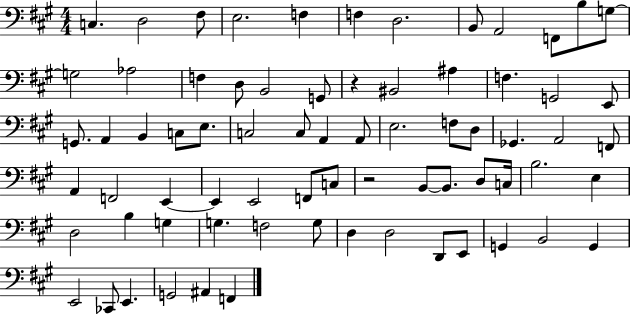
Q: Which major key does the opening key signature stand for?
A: A major